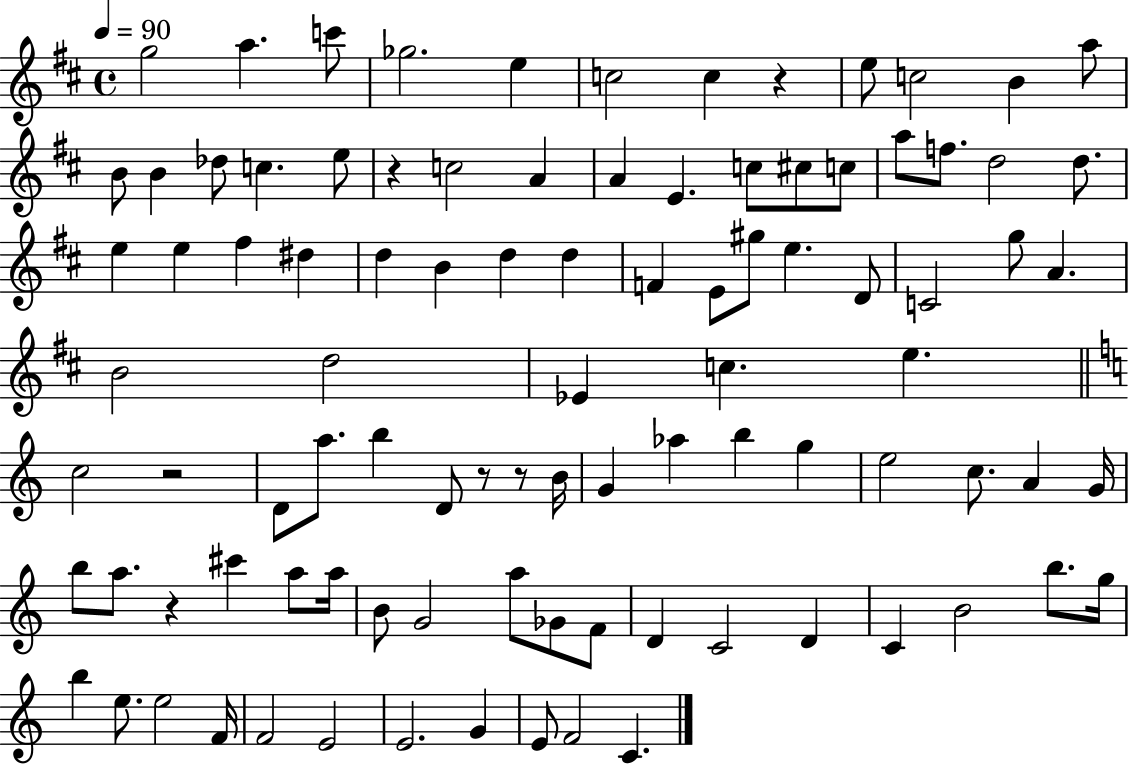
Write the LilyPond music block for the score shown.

{
  \clef treble
  \time 4/4
  \defaultTimeSignature
  \key d \major
  \tempo 4 = 90
  g''2 a''4. c'''8 | ges''2. e''4 | c''2 c''4 r4 | e''8 c''2 b'4 a''8 | \break b'8 b'4 des''8 c''4. e''8 | r4 c''2 a'4 | a'4 e'4. c''8 cis''8 c''8 | a''8 f''8. d''2 d''8. | \break e''4 e''4 fis''4 dis''4 | d''4 b'4 d''4 d''4 | f'4 e'8 gis''8 e''4. d'8 | c'2 g''8 a'4. | \break b'2 d''2 | ees'4 c''4. e''4. | \bar "||" \break \key c \major c''2 r2 | d'8 a''8. b''4 d'8 r8 r8 b'16 | g'4 aes''4 b''4 g''4 | e''2 c''8. a'4 g'16 | \break b''8 a''8. r4 cis'''4 a''8 a''16 | b'8 g'2 a''8 ges'8 f'8 | d'4 c'2 d'4 | c'4 b'2 b''8. g''16 | \break b''4 e''8. e''2 f'16 | f'2 e'2 | e'2. g'4 | e'8 f'2 c'4. | \break \bar "|."
}